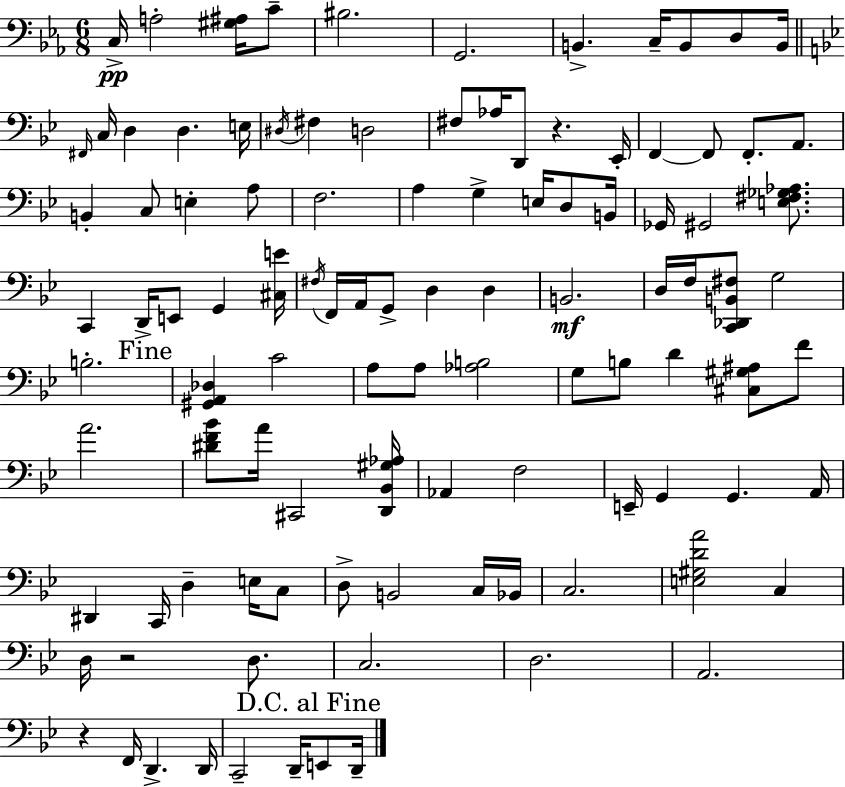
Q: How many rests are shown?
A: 3